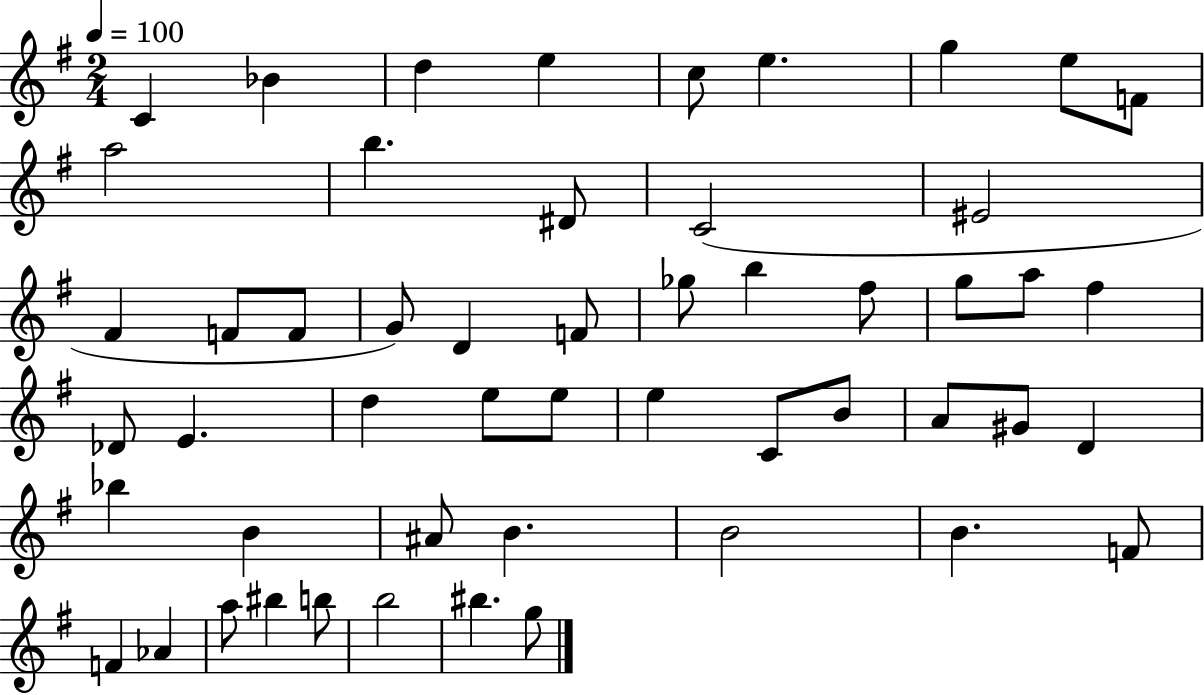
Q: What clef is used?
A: treble